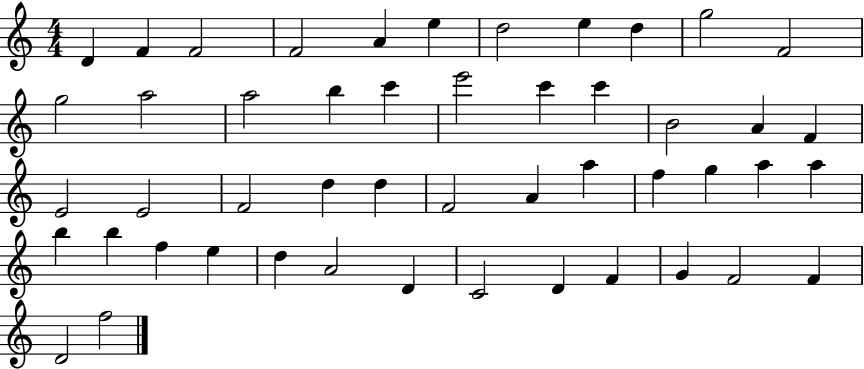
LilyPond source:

{
  \clef treble
  \numericTimeSignature
  \time 4/4
  \key c \major
  d'4 f'4 f'2 | f'2 a'4 e''4 | d''2 e''4 d''4 | g''2 f'2 | \break g''2 a''2 | a''2 b''4 c'''4 | e'''2 c'''4 c'''4 | b'2 a'4 f'4 | \break e'2 e'2 | f'2 d''4 d''4 | f'2 a'4 a''4 | f''4 g''4 a''4 a''4 | \break b''4 b''4 f''4 e''4 | d''4 a'2 d'4 | c'2 d'4 f'4 | g'4 f'2 f'4 | \break d'2 f''2 | \bar "|."
}